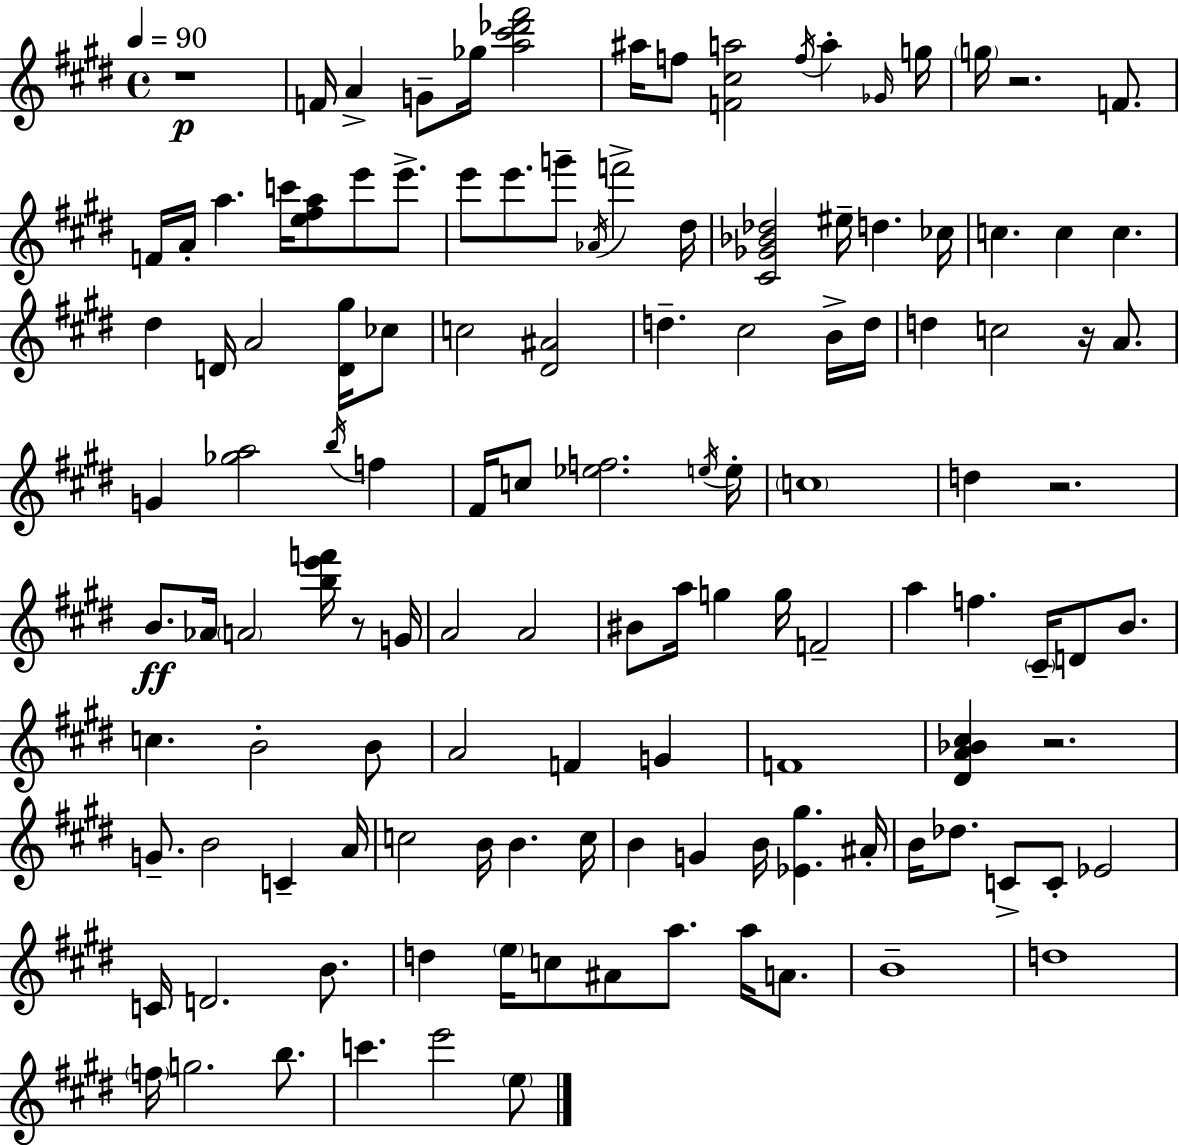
R/w F4/s A4/q G4/e Gb5/s [A5,C#6,Db6,F#6]/h A#5/s F5/e [F4,C#5,A5]/h {F5/s} A5/q {Gb4/s} G5/s G5/s R/h. F4/e. F4/s A4/s A5/q. C6/s [E5,F#5,A5]/e E6/e E6/e. E6/e E6/e. G6/e {Ab4/s} F6/h D#5/s [C#4,Gb4,Bb4,Db5]/h E#5/s D5/q. Cb5/s C5/q. C5/q C5/q. D#5/q D4/s A4/h [D4,G#5]/s Cb5/e C5/h [D#4,A#4]/h D5/q. C#5/h B4/s D5/s D5/q C5/h R/s A4/e. G4/q [Gb5,A5]/h {B5/s} F5/q F#4/s C5/e [Eb5,F5]/h. {E5/s} E5/s C5/w D5/q R/h. B4/e. Ab4/s A4/h [B5,E6,F6]/s R/e G4/s A4/h A4/h B#4/e A5/s G5/q G5/s F4/h A5/q F5/q. C#4/s D4/e B4/e. C5/q. B4/h B4/e A4/h F4/q G4/q F4/w [D#4,A4,Bb4,C#5]/q R/h. G4/e. B4/h C4/q A4/s C5/h B4/s B4/q. C5/s B4/q G4/q B4/s [Eb4,G#5]/q. A#4/s B4/s Db5/e. C4/e C4/e Eb4/h C4/s D4/h. B4/e. D5/q E5/s C5/e A#4/e A5/e. A5/s A4/e. B4/w D5/w F5/s G5/h. B5/e. C6/q. E6/h E5/e